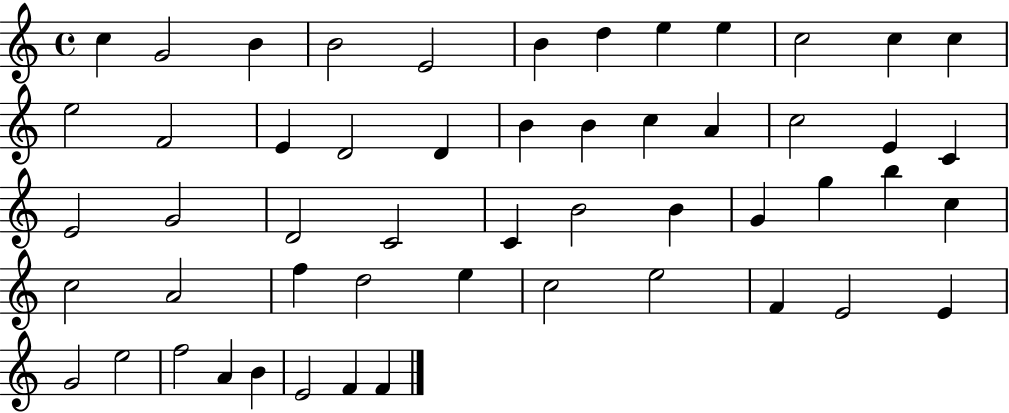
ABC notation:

X:1
T:
M:C
L:1/8
K:C
c2 G4 B2 | B4 E4 | B2 d2 e2 e2 | c4 c2 c2 |
e4 F4 | E2 D4 D2 | B2 B2 c2 A2 | c4 E2 C2 |
E4 G4 | D4 C4 | C2 B4 B2 | G2 g2 b2 c2 |
c4 A4 | f2 d4 e2 | c4 e4 | F2 E4 E2 |
G4 e4 | f4 A2 B2 | E4 F2 F2 |]